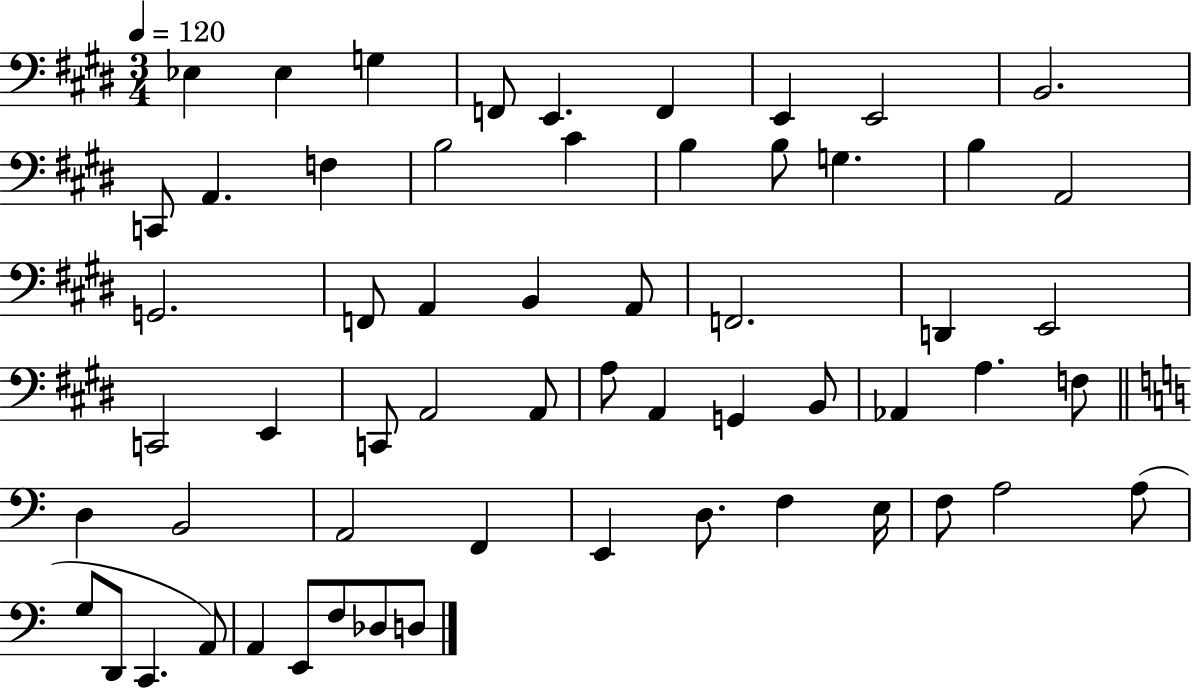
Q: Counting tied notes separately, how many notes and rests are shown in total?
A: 59